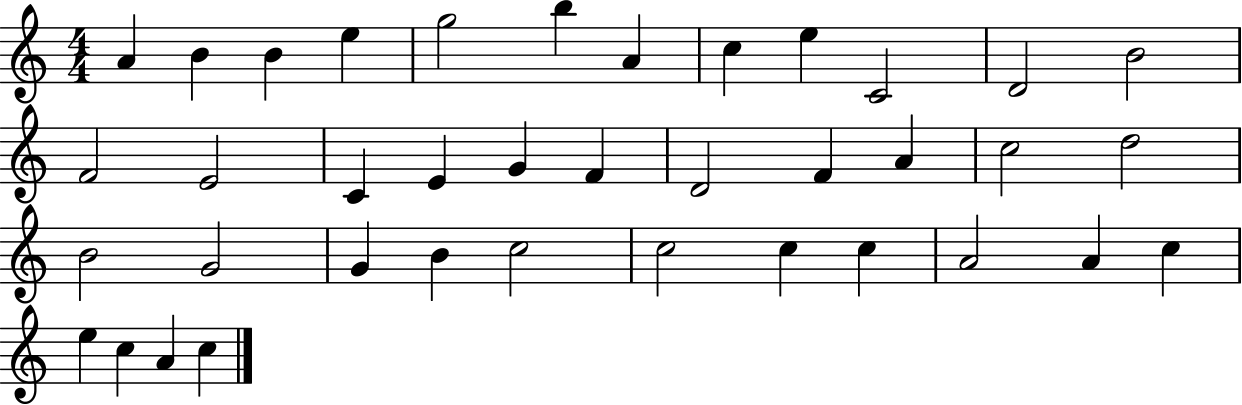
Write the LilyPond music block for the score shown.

{
  \clef treble
  \numericTimeSignature
  \time 4/4
  \key c \major
  a'4 b'4 b'4 e''4 | g''2 b''4 a'4 | c''4 e''4 c'2 | d'2 b'2 | \break f'2 e'2 | c'4 e'4 g'4 f'4 | d'2 f'4 a'4 | c''2 d''2 | \break b'2 g'2 | g'4 b'4 c''2 | c''2 c''4 c''4 | a'2 a'4 c''4 | \break e''4 c''4 a'4 c''4 | \bar "|."
}